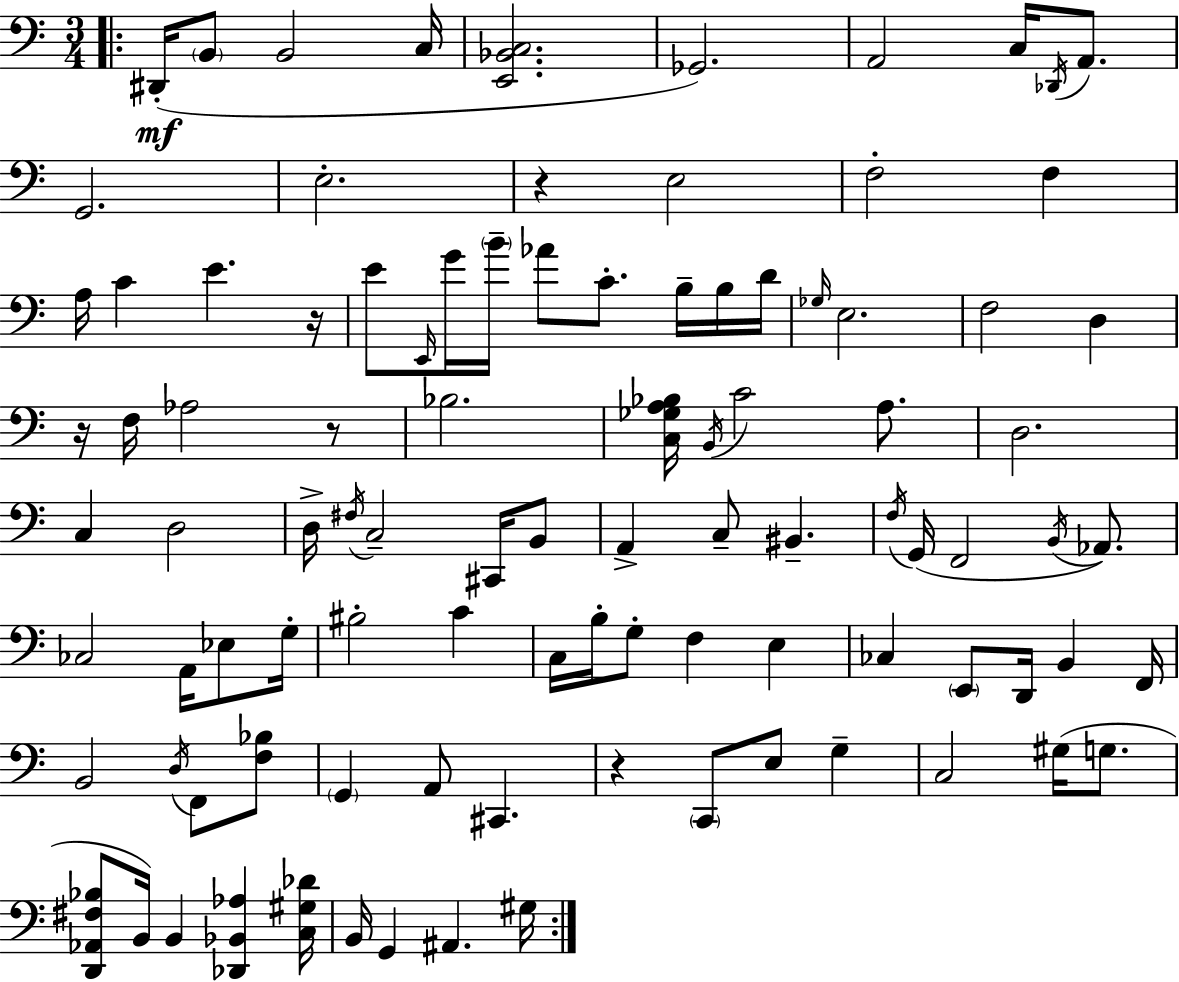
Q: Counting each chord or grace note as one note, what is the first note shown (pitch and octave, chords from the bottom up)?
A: D#2